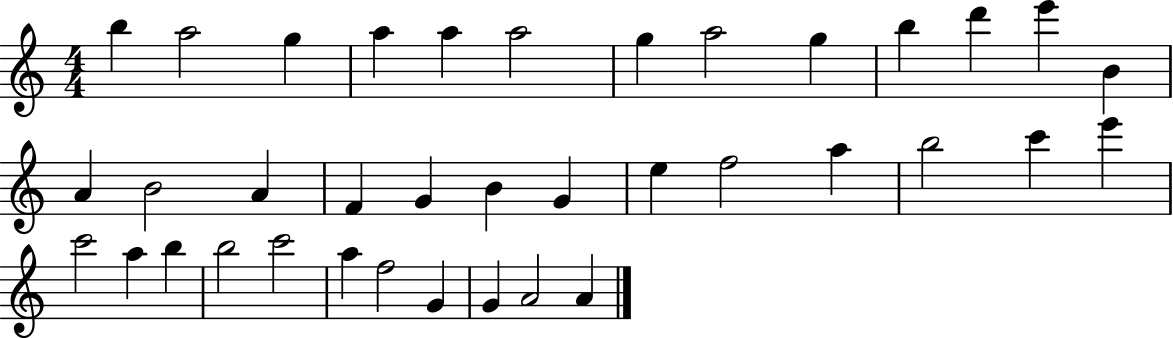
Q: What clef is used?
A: treble